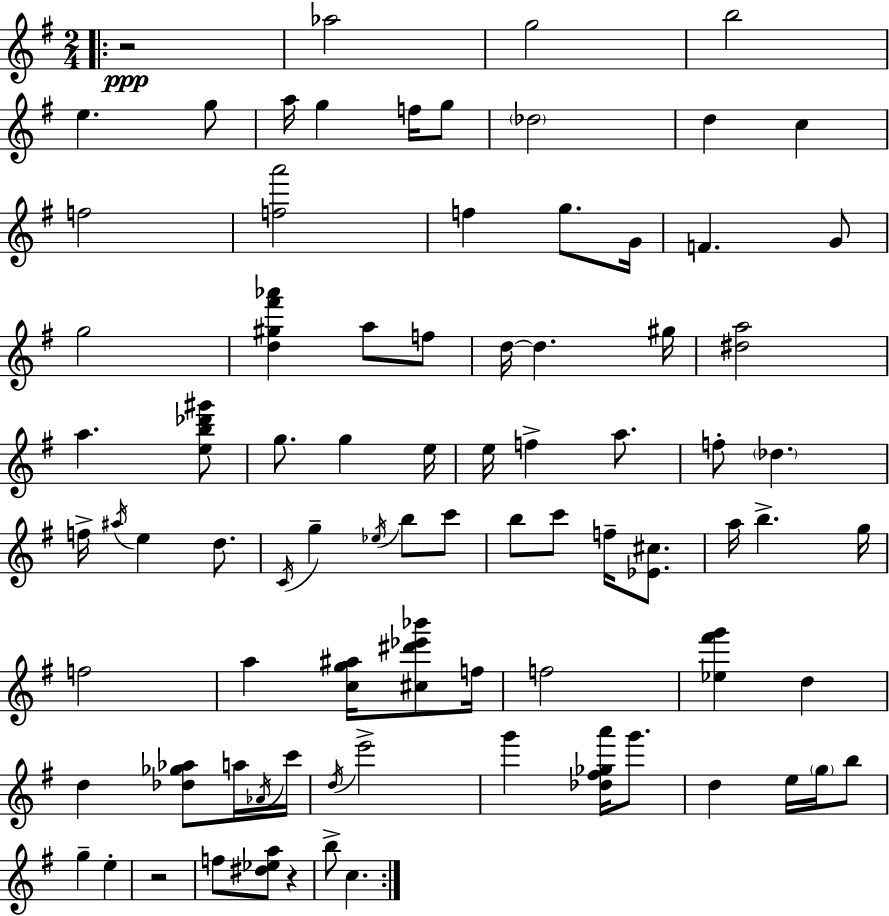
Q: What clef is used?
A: treble